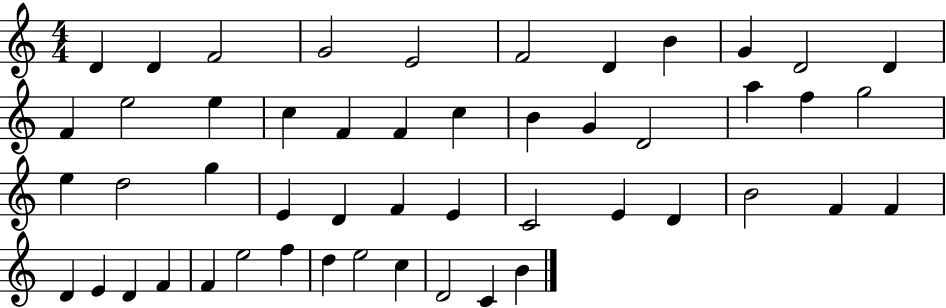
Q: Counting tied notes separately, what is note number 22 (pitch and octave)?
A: A5